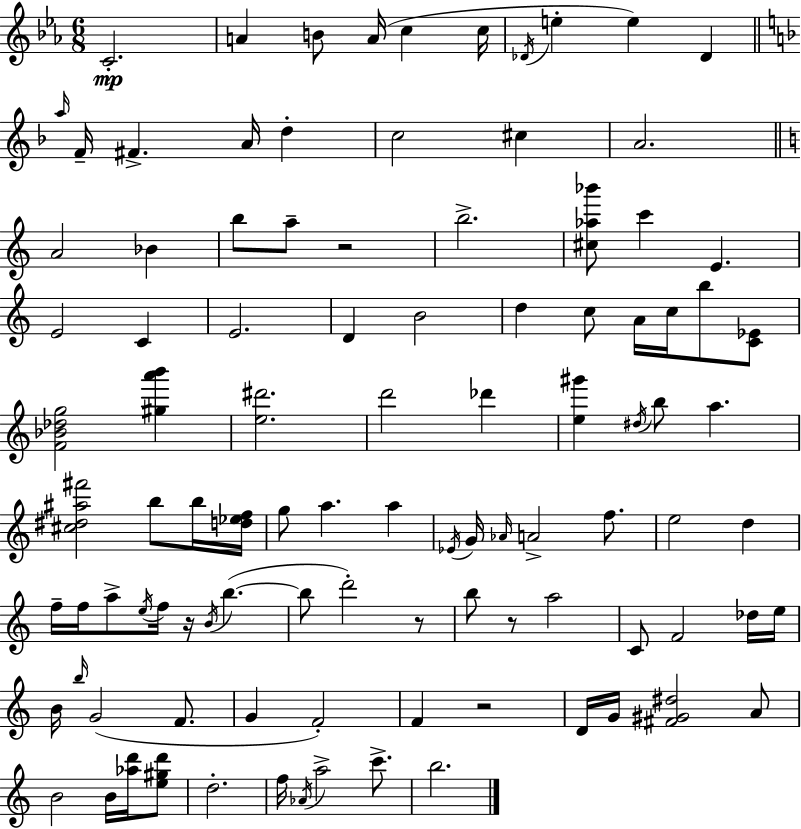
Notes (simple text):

C4/h. A4/q B4/e A4/s C5/q C5/s {Db4/s} E5/q E5/q Db4/q {A5/s} F4/s F#4/q. A4/s D5/q C5/h C#5/q A4/h. A4/h Bb4/q B5/e A5/e R/h B5/h. [C#5,Ab5,Bb6]/e C6/q E4/q. E4/h C4/q E4/h. D4/q B4/h D5/q C5/e A4/s C5/s B5/e [C4,Eb4]/e [F4,Bb4,Db5,G5]/h [G#5,A6,B6]/q [E5,D#6]/h. D6/h Db6/q [E5,G#6]/q {D#5/s} B5/e A5/q. [C#5,D#5,A#5,F#6]/h B5/e B5/s [D5,Eb5,F5]/s G5/e A5/q. A5/q {Eb4/s} G4/s {Ab4/s} A4/h F5/e. E5/h D5/q F5/s F5/s A5/e {E5/s} F5/s R/s {B4/s} B5/q. B5/e D6/h R/e B5/e R/e A5/h C4/e F4/h Db5/s E5/s B4/s {B5/s} G4/h F4/e. G4/q F4/h F4/q R/h D4/s G4/s [F#4,G#4,D#5]/h A4/e B4/h B4/s [Ab5,D6]/s [E5,G#5,D6]/e D5/h. F5/s {Ab4/s} A5/h C6/e. B5/h.